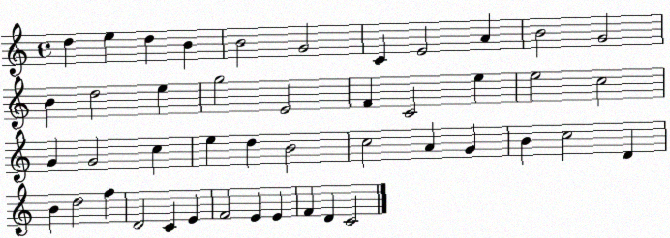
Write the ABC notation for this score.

X:1
T:
M:C
L:1/8
K:C
d2 e2 d2 B2 | B4 G4 | C2 E4 A2 | B4 G4 |
B2 d4 e2 | g4 E4 | F2 C4 e2 | e4 c4 |
G2 G4 c2 | e2 d2 B4 | c4 A2 G2 | B2 c4 D2 |
B2 d4 f2 | D4 C2 E2 | F4 E2 E2 | F2 D2 C4 |]